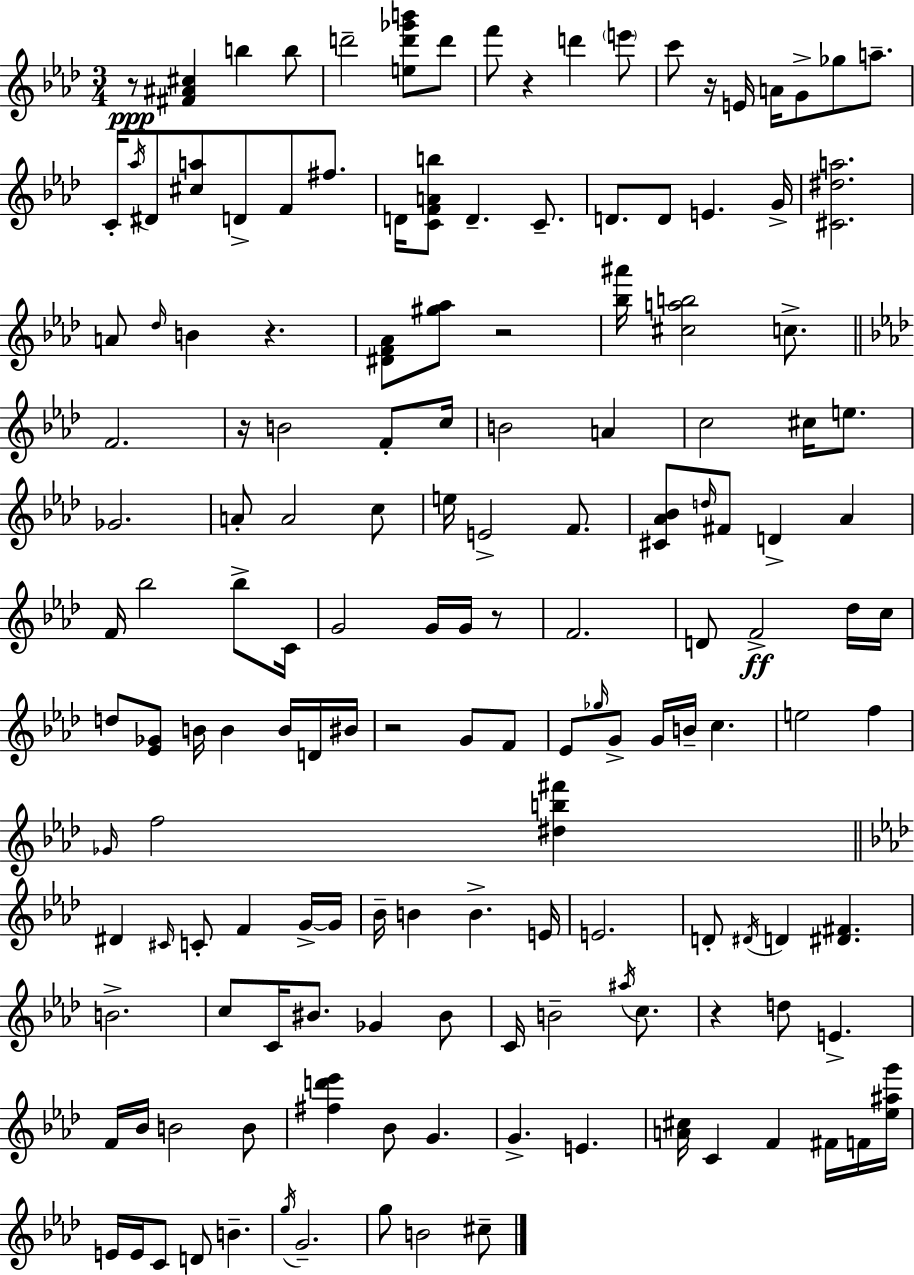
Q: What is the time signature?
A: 3/4